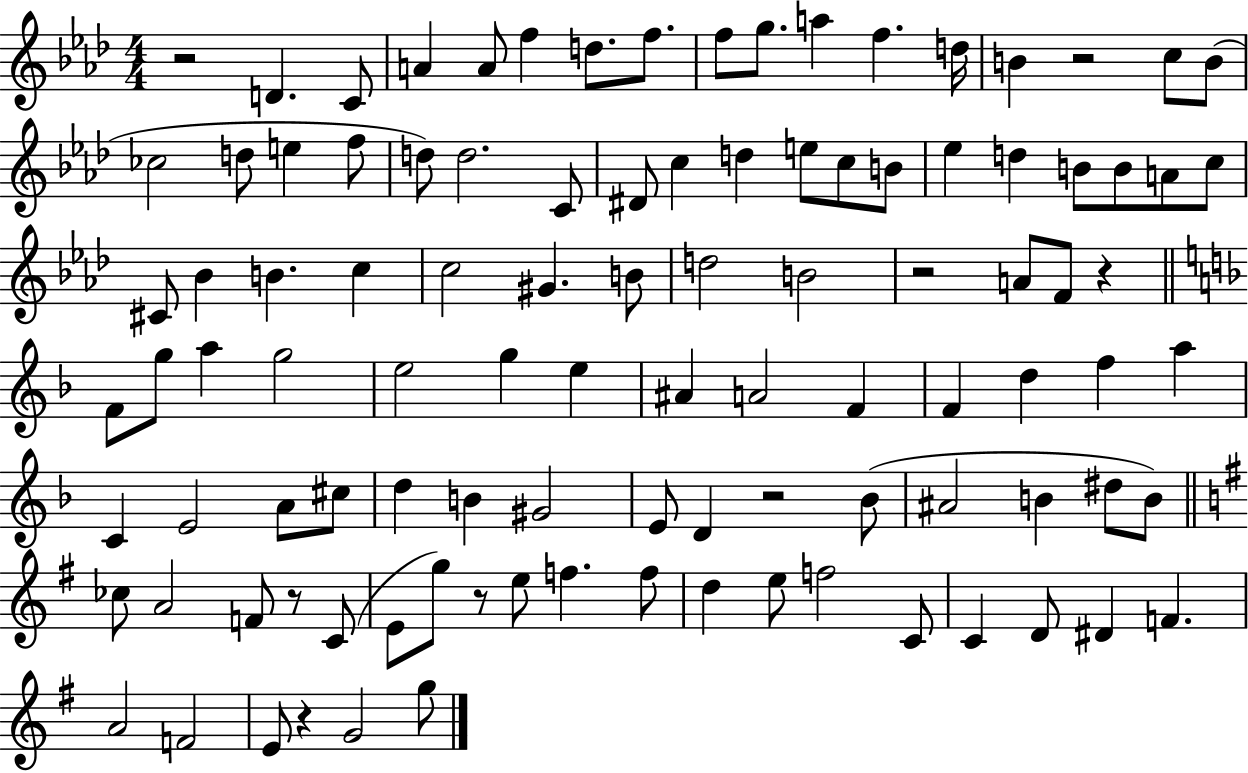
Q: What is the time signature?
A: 4/4